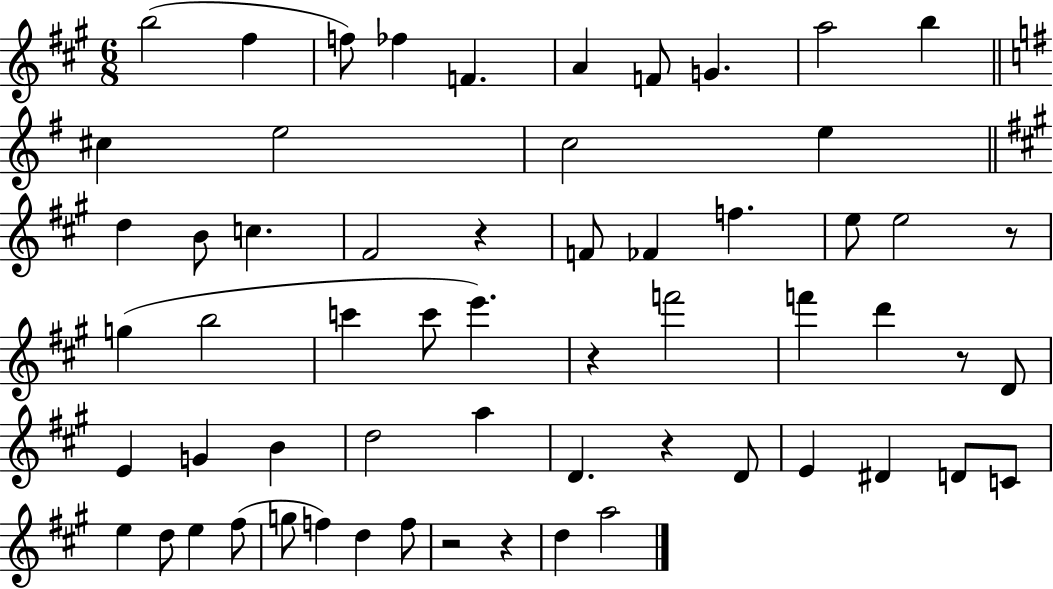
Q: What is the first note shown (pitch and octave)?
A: B5